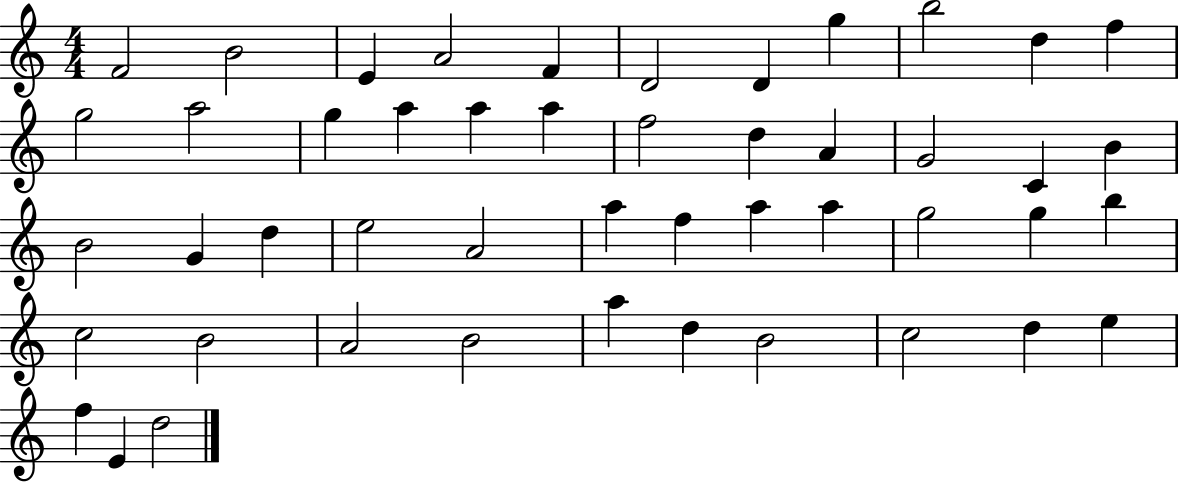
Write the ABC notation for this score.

X:1
T:
M:4/4
L:1/8
K:C
F4 B4 | E2 A4 F2 | D4 D2 g2 | b4 d2 f2 |
g4 a4 | g2 a2 a2 a2 | f4 d2 A2 | G4 C2 B2 |
B4 G2 d2 | e4 A4 | a2 f2 a2 a2 | g4 g2 b2 |
c4 B4 | A4 B4 | a2 d2 B4 | c4 d2 e2 |
f2 E2 d4 |]